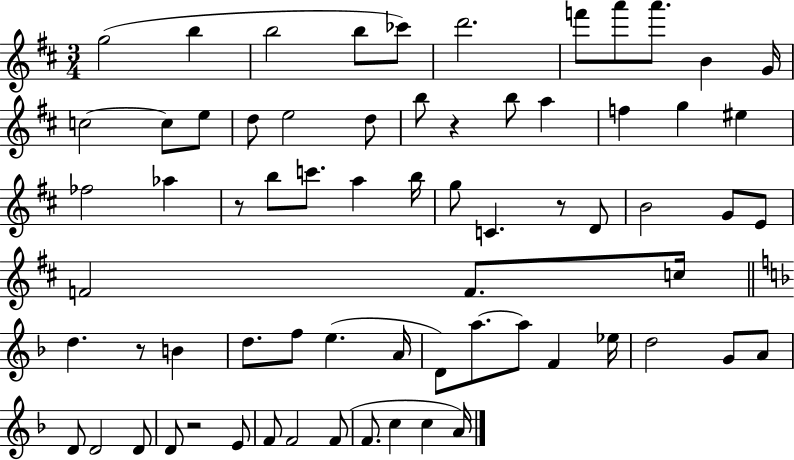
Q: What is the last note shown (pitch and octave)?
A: A4